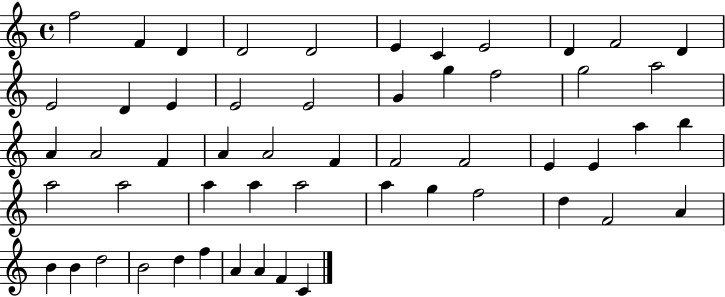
F5/h F4/q D4/q D4/h D4/h E4/q C4/q E4/h D4/q F4/h D4/q E4/h D4/q E4/q E4/h E4/h G4/q G5/q F5/h G5/h A5/h A4/q A4/h F4/q A4/q A4/h F4/q F4/h F4/h E4/q E4/q A5/q B5/q A5/h A5/h A5/q A5/q A5/h A5/q G5/q F5/h D5/q F4/h A4/q B4/q B4/q D5/h B4/h D5/q F5/q A4/q A4/q F4/q C4/q